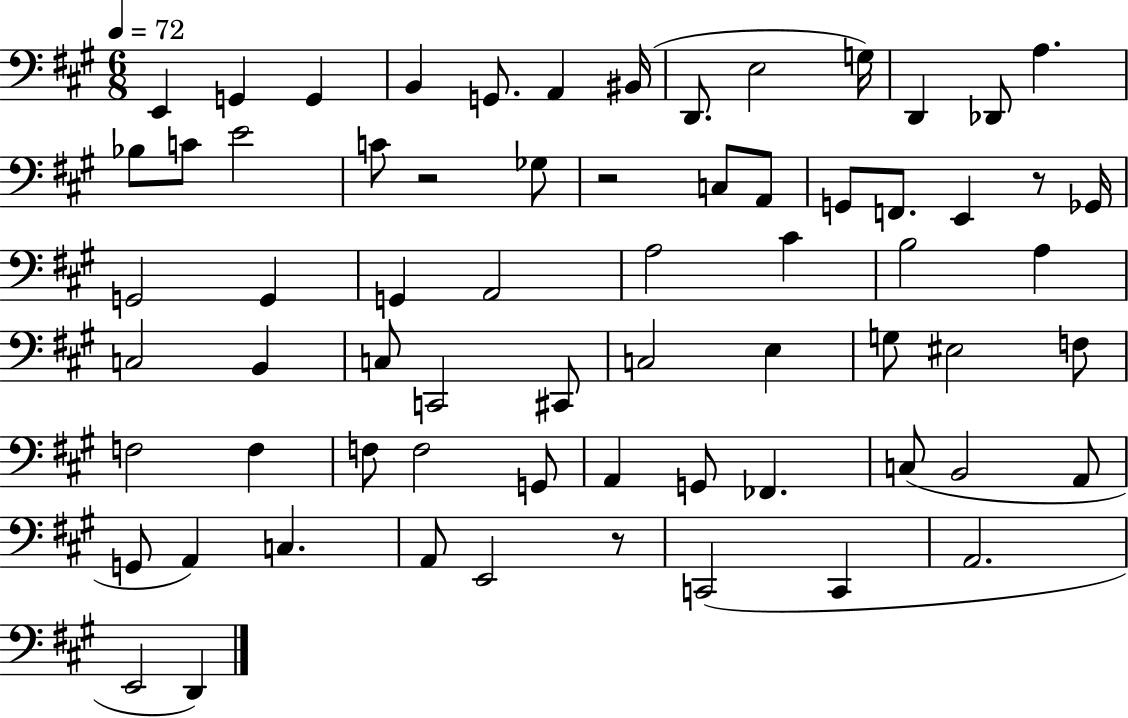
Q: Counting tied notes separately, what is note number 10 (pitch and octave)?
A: G3